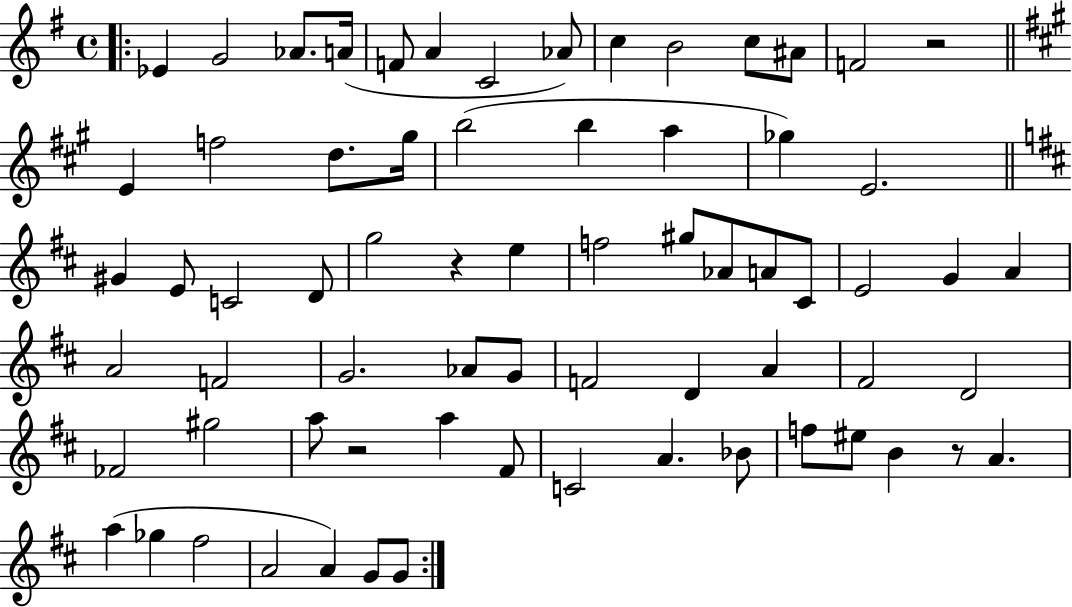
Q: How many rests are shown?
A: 4